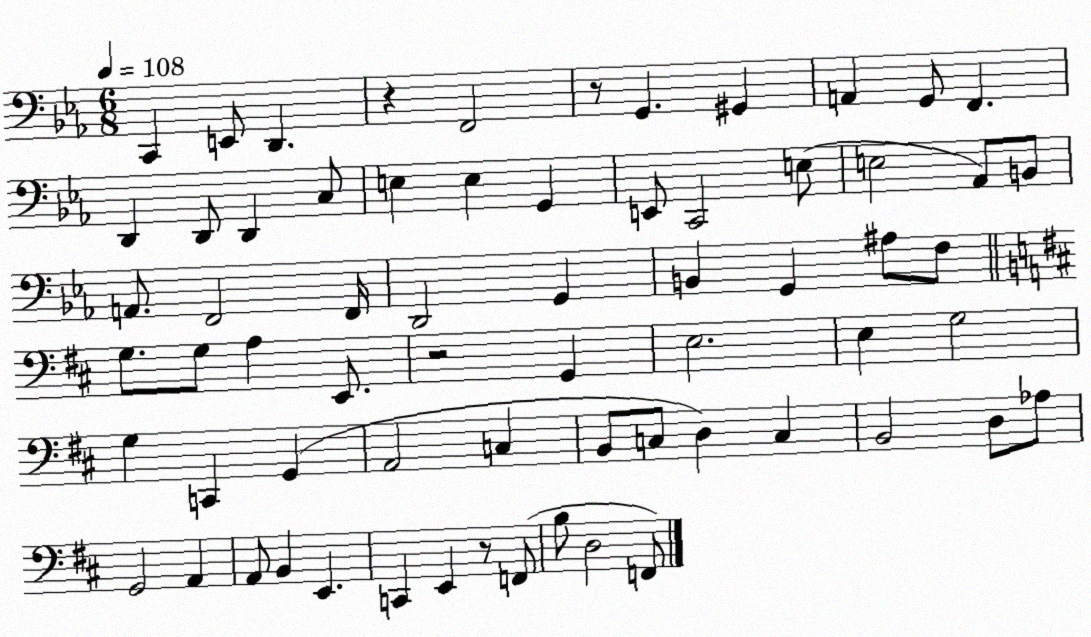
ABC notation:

X:1
T:
M:6/8
L:1/8
Q:1/4=108
K:Eb clef=bass
C,,2 =E,, D,,3 | z2 F,,4 | z G,,3 ^G,,2 | =A,,2 G,, F,,3 |
D,,2 D,, D,,2 C, | =E,2 =E,2 G,,2 | =E,, C,,4 (=E, | =E,4 A,,) =B,, |
=A,,3/2 F,,4 F,,/2 | D,,4 G,,2 | =B,,2 G,,2 ^A, F, ||
K:D clef=bass
G,3/2 G, A,2 E,,3/2 | z4 G,,2 | E,6 | E,2 G,4 |
G,2 =C,,2 (G,,2 | A,,4 =C,2 | B,, =C, D,2) =C,2 | B,,4 D, _A, |
G,,4 A,,2 | A,, B,,2 E,,3 | =C,,2 E,,2 z (=F,, | B, D,4 =F,,) |]